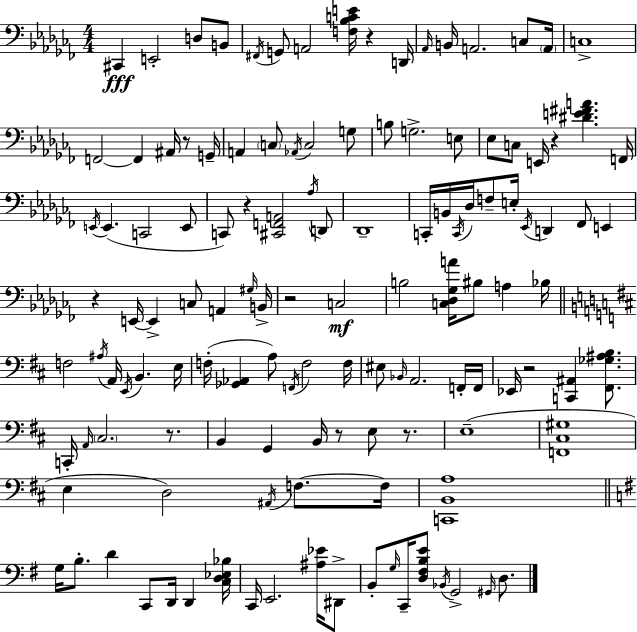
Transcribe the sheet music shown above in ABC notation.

X:1
T:
M:4/4
L:1/8
K:Abm clef=bass
!fff!^C,,2 .=E,,4 =D, =B,, | {/^F,,/2} =G,, =A,,4 [=F,B,=C=E]/2 z2 =D,,/2 | {A,,/2} =B,,/2 =A,,6 =C, =A,,/2 | !accent!=C,8 |
=F,,4- =F,,2 ^A,,/2 z !tenuto!=G,,/2 | =A,,2 =C, {/_A,,/2} =C,4 =G, | =B, !accent!=G,6 =E, | E, =C, =E,,/2 z2 [^D=E^F=A]3 =F,,/2 |
{/=E,,/2} (=E,,3 =C,,4 =E,, | =C,,) z2 [^C,,=F,,=A,,]4 {/_A,/2} =D,, | !tenuto!D,,8 | .=C,,/2 =B,,/2 {/=C,,/2} D,/2 !tenuto!=F, .=E,/2 {/_E,,/2} =D,,2 _F,, =E,,2 |
z2 =E,,/2- !accent!=E,,2 =C, =A,,2 {^G,/2} !accent!=B,,/2 | z4 !mf!=C,4 | =B,4 [=C,D,G,=A]/2 ^B, =A,2 _B,/2 ||
K:Bm clef=bass
=F,4 {/^A,/2} =A,,/2 {/E,,/2} B,,3 E,/2 | (.=F,/2 [_G,,_A,,]2 =A,) {/=F,,/2} =F,4 =F,/2 | ^E, {_B,,/2} A,,6 .=F,,/2 =F,,/2 | _E,,/2 z4 [=C,,^A,,]2 [F,,_G,^A,B,]3/2 |
.=C,,/2 {A,,/2} ^C,6 z3/2 | B,,2 G,,2 B,,/2 z E, z3/2 | (!tenuto!E,8 | [=F,,C,^G,]8 |
E,2 D,4) {/^A,,/2} =F,3/2- =F,/2 | [=C,,B,,A,]8 ||
K:G clef=bass
G,/2 .B,3/2 D2 C,, D,,/2 D,,2 [C,D,_E,_B,]/2 | C,,/2 E,,6 [^A,_E]/2 !accent!^D,, | .B,, {G,/2} !tenuto!C,,/2 [D,F,B,E] {/_B,,/2} !accent!G,,4 {^G,,/2} D,3/2 |]